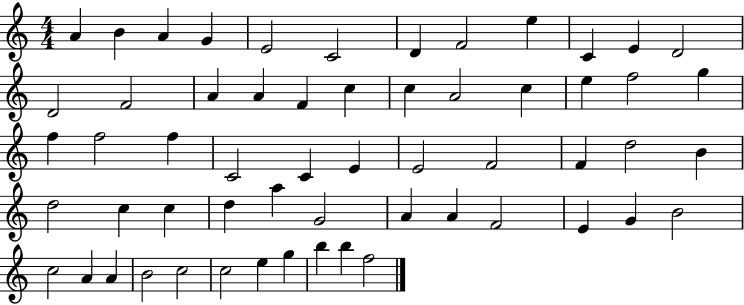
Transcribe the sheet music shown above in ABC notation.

X:1
T:
M:4/4
L:1/8
K:C
A2 B2 A2 G2 | E4 C4 | D2 F4 e2 | C2 E2 D4 |
D4 F4 | A2 A2 F2 c2 | c2 A4 c2 | e2 f4 g2 |
f2 f4 f2 | C4 C2 E2 | E4 F4 | F2 d4 B2 |
d4 c2 c2 | d2 a2 G4 | A2 A2 F4 | E2 G2 B4 |
c4 A2 A2 | B4 c4 | c4 e2 g2 | b2 b2 f4 |]